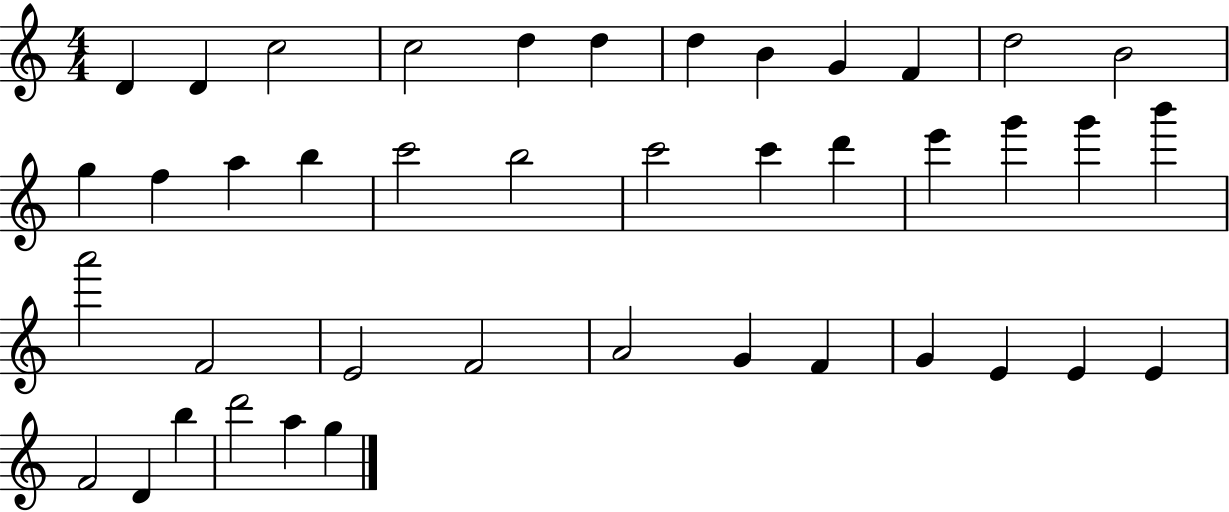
D4/q D4/q C5/h C5/h D5/q D5/q D5/q B4/q G4/q F4/q D5/h B4/h G5/q F5/q A5/q B5/q C6/h B5/h C6/h C6/q D6/q E6/q G6/q G6/q B6/q A6/h F4/h E4/h F4/h A4/h G4/q F4/q G4/q E4/q E4/q E4/q F4/h D4/q B5/q D6/h A5/q G5/q